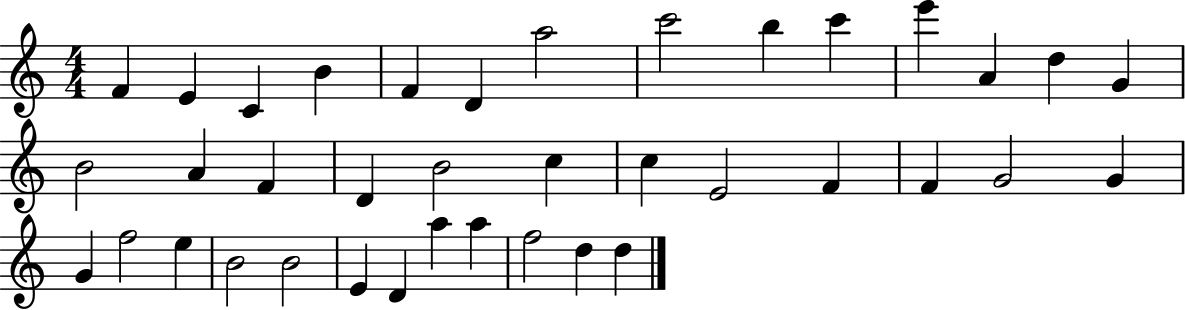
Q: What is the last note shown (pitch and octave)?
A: D5